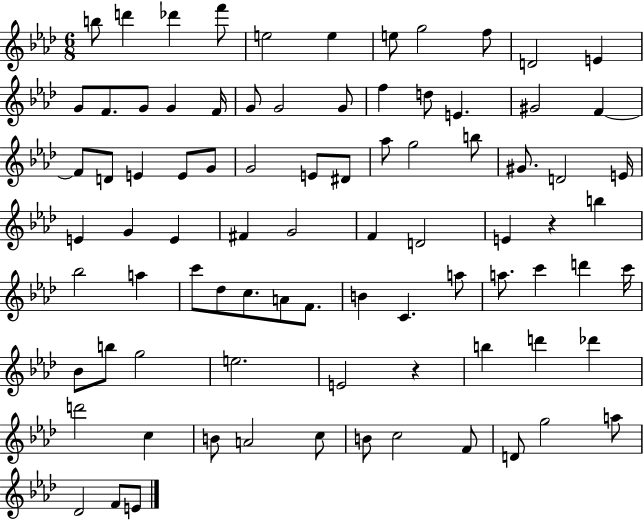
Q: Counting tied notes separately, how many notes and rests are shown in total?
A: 85